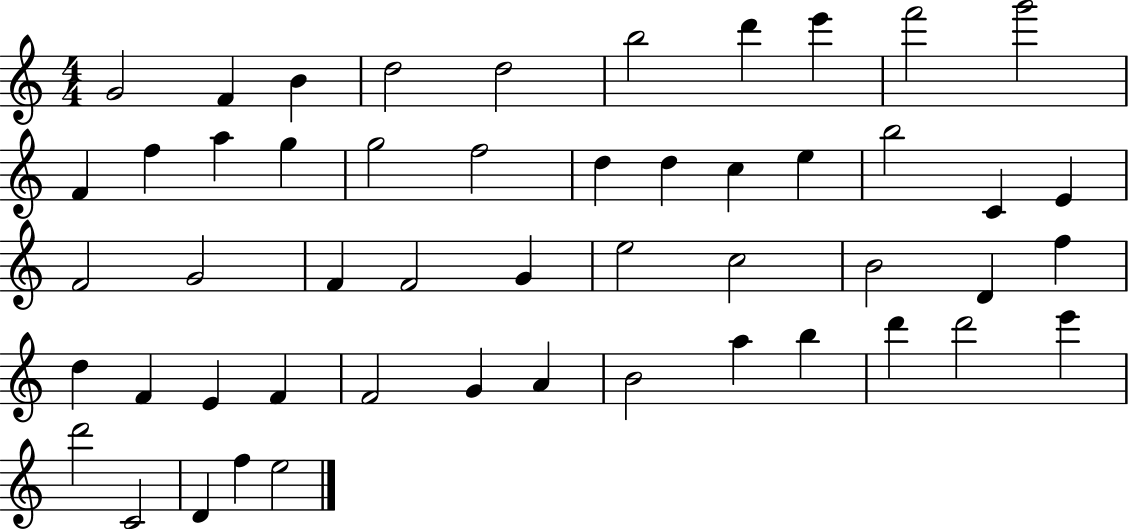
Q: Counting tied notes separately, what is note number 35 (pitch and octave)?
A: F4